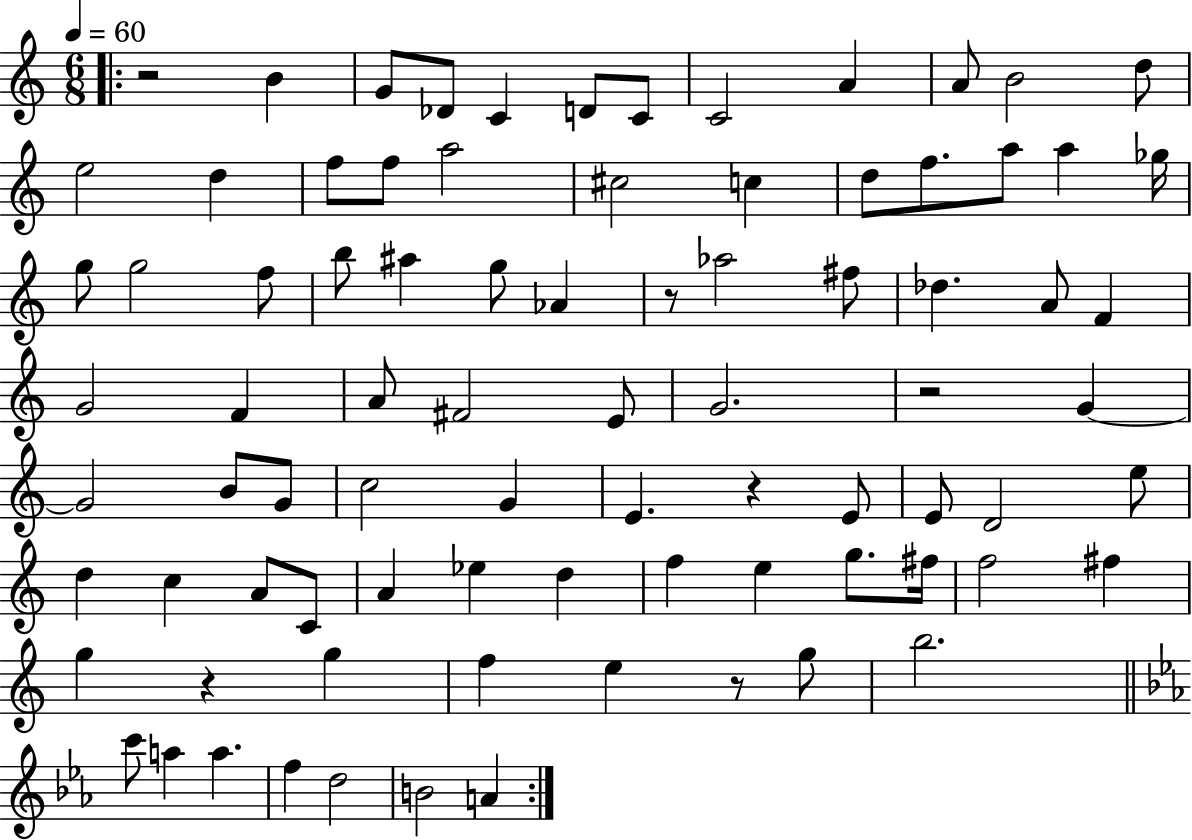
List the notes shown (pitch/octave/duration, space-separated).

R/h B4/q G4/e Db4/e C4/q D4/e C4/e C4/h A4/q A4/e B4/h D5/e E5/h D5/q F5/e F5/e A5/h C#5/h C5/q D5/e F5/e. A5/e A5/q Gb5/s G5/e G5/h F5/e B5/e A#5/q G5/e Ab4/q R/e Ab5/h F#5/e Db5/q. A4/e F4/q G4/h F4/q A4/e F#4/h E4/e G4/h. R/h G4/q G4/h B4/e G4/e C5/h G4/q E4/q. R/q E4/e E4/e D4/h E5/e D5/q C5/q A4/e C4/e A4/q Eb5/q D5/q F5/q E5/q G5/e. F#5/s F5/h F#5/q G5/q R/q G5/q F5/q E5/q R/e G5/e B5/h. C6/e A5/q A5/q. F5/q D5/h B4/h A4/q